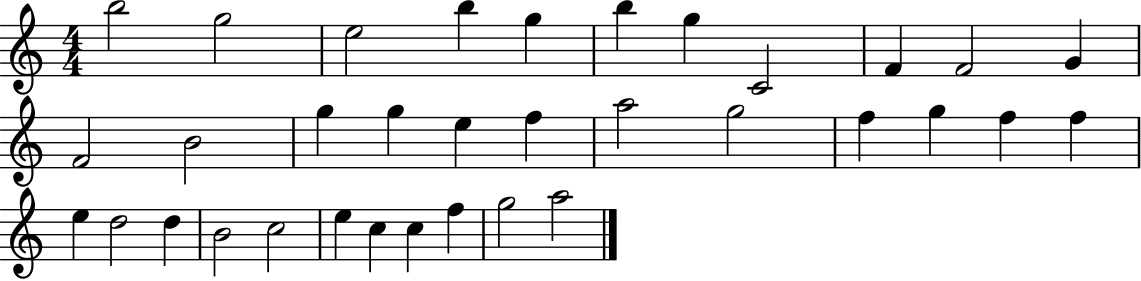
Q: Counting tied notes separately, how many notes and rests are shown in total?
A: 34